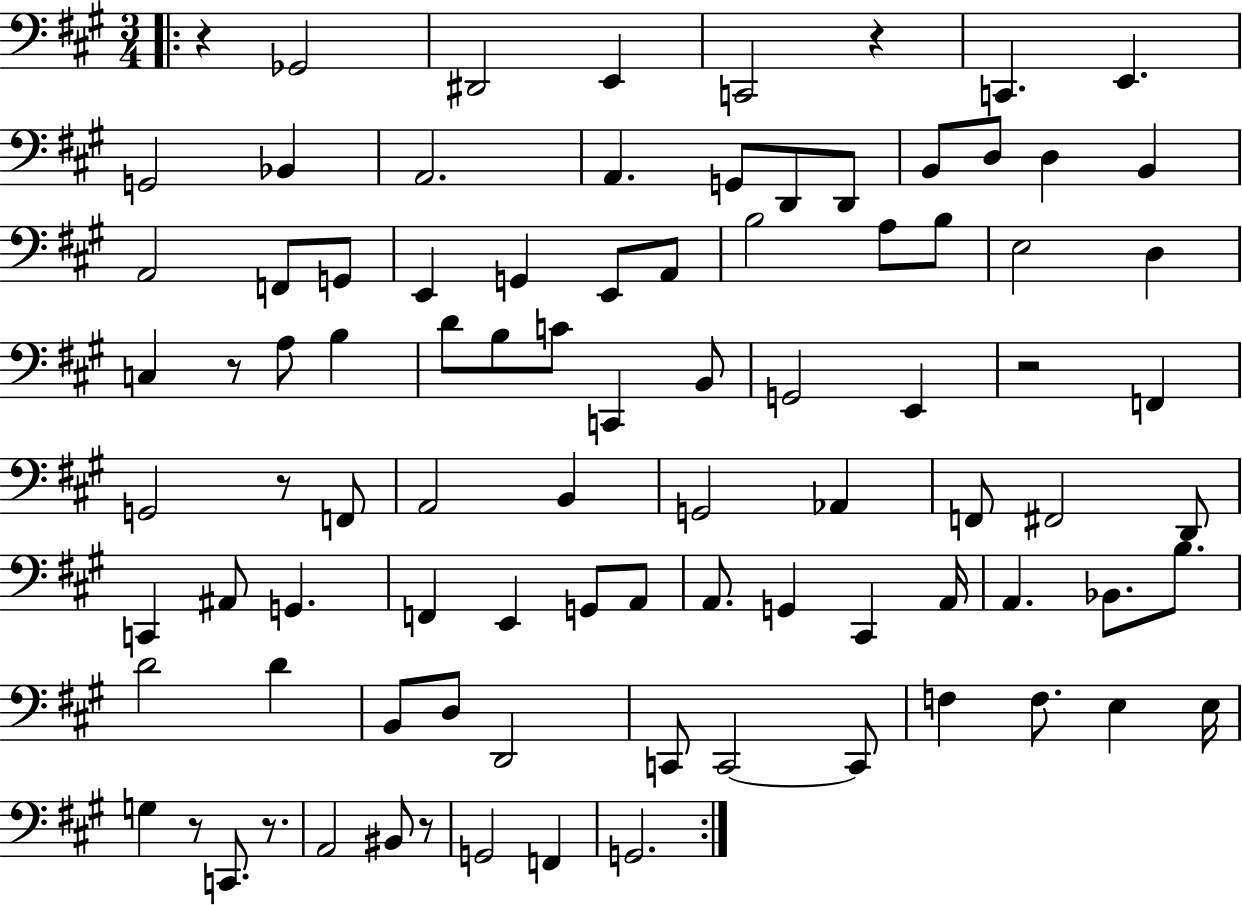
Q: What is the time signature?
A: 3/4